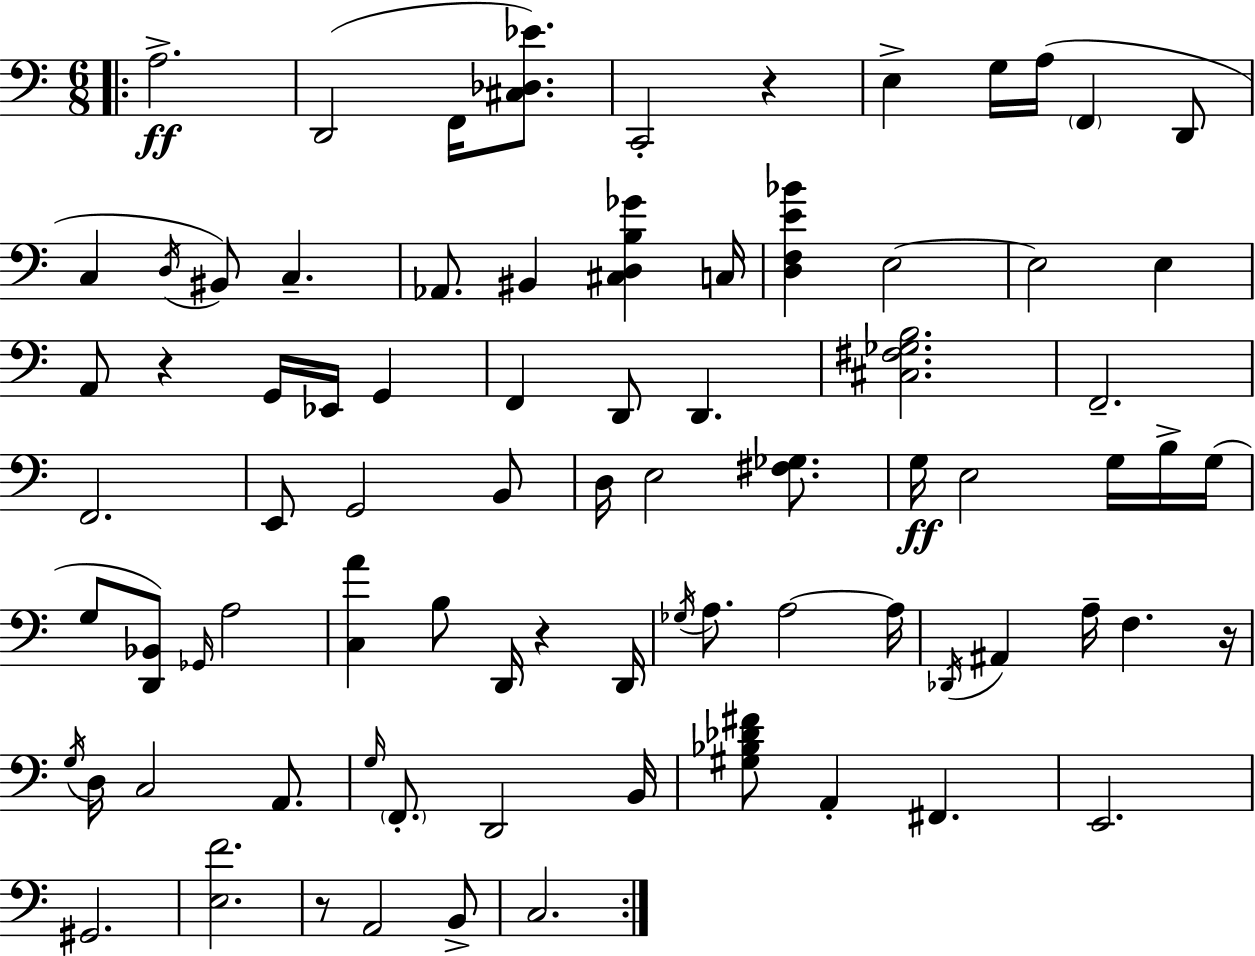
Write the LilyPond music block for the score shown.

{
  \clef bass
  \numericTimeSignature
  \time 6/8
  \key c \major
  \repeat volta 2 { \bar ".|:" a2.->\ff | d,2( f,16 <cis des ees'>8.) | c,2-. r4 | e4-> g16 a16( \parenthesize f,4 d,8 | \break c4 \acciaccatura { d16 }) bis,8 c4.-- | aes,8. bis,4 <cis d b ges'>4 c16 | <d f e' bes'>4 e2~ | e2 e4 | \break a,8 r4 g,16 ees,16 g,4 | f,4 d,8 d,4. | <cis fis ges b>2. | f,2.-- | \break f,2. | e,8 g,2 b,8 | d16 e2 <fis ges>8. | g16\ff e2 g16 b16-> g16( | \break g8 <d, bes,>8) \grace { ges,16 } a2 | <c a'>4 b8 d,16 r4 d,16 | \acciaccatura { ges16 } a8. a2~ a16 | \acciaccatura { des,16 } ais,4 a16-- f4. r16 | \break \acciaccatura { g16 } d16 c2 a,8. | \grace { g16 } \parenthesize f,8.-. d,2 b,16 | <gis bes des' fis'>8 a,4-. fis,4. | e,2. | \break gis,2. | <e f'>2. | r8 a,2 b,8-> | c2. | \break }
}